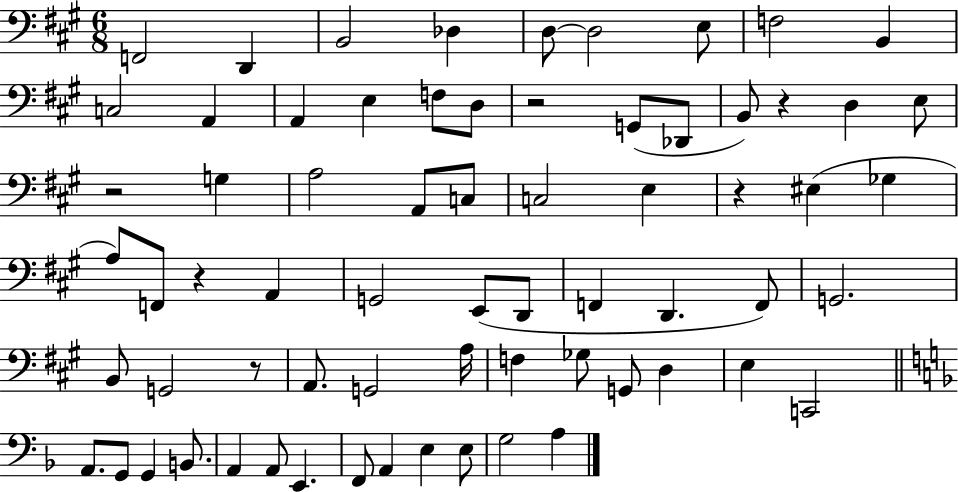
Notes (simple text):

F2/h D2/q B2/h Db3/q D3/e D3/h E3/e F3/h B2/q C3/h A2/q A2/q E3/q F3/e D3/e R/h G2/e Db2/e B2/e R/q D3/q E3/e R/h G3/q A3/h A2/e C3/e C3/h E3/q R/q E#3/q Gb3/q A3/e F2/e R/q A2/q G2/h E2/e D2/e F2/q D2/q. F2/e G2/h. B2/e G2/h R/e A2/e. G2/h A3/s F3/q Gb3/e G2/e D3/q E3/q C2/h A2/e. G2/e G2/q B2/e. A2/q A2/e E2/q. F2/e A2/q E3/q E3/e G3/h A3/q